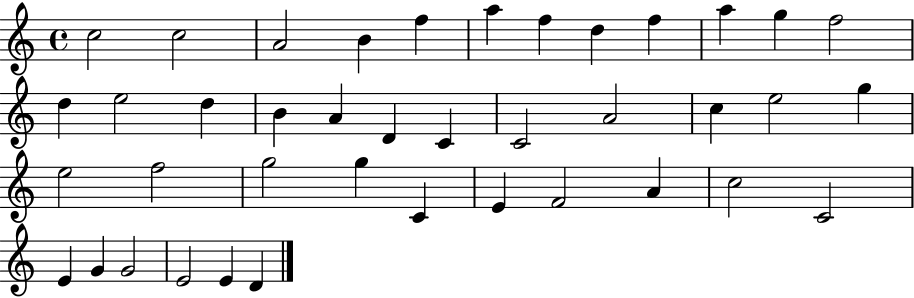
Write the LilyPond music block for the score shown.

{
  \clef treble
  \time 4/4
  \defaultTimeSignature
  \key c \major
  c''2 c''2 | a'2 b'4 f''4 | a''4 f''4 d''4 f''4 | a''4 g''4 f''2 | \break d''4 e''2 d''4 | b'4 a'4 d'4 c'4 | c'2 a'2 | c''4 e''2 g''4 | \break e''2 f''2 | g''2 g''4 c'4 | e'4 f'2 a'4 | c''2 c'2 | \break e'4 g'4 g'2 | e'2 e'4 d'4 | \bar "|."
}